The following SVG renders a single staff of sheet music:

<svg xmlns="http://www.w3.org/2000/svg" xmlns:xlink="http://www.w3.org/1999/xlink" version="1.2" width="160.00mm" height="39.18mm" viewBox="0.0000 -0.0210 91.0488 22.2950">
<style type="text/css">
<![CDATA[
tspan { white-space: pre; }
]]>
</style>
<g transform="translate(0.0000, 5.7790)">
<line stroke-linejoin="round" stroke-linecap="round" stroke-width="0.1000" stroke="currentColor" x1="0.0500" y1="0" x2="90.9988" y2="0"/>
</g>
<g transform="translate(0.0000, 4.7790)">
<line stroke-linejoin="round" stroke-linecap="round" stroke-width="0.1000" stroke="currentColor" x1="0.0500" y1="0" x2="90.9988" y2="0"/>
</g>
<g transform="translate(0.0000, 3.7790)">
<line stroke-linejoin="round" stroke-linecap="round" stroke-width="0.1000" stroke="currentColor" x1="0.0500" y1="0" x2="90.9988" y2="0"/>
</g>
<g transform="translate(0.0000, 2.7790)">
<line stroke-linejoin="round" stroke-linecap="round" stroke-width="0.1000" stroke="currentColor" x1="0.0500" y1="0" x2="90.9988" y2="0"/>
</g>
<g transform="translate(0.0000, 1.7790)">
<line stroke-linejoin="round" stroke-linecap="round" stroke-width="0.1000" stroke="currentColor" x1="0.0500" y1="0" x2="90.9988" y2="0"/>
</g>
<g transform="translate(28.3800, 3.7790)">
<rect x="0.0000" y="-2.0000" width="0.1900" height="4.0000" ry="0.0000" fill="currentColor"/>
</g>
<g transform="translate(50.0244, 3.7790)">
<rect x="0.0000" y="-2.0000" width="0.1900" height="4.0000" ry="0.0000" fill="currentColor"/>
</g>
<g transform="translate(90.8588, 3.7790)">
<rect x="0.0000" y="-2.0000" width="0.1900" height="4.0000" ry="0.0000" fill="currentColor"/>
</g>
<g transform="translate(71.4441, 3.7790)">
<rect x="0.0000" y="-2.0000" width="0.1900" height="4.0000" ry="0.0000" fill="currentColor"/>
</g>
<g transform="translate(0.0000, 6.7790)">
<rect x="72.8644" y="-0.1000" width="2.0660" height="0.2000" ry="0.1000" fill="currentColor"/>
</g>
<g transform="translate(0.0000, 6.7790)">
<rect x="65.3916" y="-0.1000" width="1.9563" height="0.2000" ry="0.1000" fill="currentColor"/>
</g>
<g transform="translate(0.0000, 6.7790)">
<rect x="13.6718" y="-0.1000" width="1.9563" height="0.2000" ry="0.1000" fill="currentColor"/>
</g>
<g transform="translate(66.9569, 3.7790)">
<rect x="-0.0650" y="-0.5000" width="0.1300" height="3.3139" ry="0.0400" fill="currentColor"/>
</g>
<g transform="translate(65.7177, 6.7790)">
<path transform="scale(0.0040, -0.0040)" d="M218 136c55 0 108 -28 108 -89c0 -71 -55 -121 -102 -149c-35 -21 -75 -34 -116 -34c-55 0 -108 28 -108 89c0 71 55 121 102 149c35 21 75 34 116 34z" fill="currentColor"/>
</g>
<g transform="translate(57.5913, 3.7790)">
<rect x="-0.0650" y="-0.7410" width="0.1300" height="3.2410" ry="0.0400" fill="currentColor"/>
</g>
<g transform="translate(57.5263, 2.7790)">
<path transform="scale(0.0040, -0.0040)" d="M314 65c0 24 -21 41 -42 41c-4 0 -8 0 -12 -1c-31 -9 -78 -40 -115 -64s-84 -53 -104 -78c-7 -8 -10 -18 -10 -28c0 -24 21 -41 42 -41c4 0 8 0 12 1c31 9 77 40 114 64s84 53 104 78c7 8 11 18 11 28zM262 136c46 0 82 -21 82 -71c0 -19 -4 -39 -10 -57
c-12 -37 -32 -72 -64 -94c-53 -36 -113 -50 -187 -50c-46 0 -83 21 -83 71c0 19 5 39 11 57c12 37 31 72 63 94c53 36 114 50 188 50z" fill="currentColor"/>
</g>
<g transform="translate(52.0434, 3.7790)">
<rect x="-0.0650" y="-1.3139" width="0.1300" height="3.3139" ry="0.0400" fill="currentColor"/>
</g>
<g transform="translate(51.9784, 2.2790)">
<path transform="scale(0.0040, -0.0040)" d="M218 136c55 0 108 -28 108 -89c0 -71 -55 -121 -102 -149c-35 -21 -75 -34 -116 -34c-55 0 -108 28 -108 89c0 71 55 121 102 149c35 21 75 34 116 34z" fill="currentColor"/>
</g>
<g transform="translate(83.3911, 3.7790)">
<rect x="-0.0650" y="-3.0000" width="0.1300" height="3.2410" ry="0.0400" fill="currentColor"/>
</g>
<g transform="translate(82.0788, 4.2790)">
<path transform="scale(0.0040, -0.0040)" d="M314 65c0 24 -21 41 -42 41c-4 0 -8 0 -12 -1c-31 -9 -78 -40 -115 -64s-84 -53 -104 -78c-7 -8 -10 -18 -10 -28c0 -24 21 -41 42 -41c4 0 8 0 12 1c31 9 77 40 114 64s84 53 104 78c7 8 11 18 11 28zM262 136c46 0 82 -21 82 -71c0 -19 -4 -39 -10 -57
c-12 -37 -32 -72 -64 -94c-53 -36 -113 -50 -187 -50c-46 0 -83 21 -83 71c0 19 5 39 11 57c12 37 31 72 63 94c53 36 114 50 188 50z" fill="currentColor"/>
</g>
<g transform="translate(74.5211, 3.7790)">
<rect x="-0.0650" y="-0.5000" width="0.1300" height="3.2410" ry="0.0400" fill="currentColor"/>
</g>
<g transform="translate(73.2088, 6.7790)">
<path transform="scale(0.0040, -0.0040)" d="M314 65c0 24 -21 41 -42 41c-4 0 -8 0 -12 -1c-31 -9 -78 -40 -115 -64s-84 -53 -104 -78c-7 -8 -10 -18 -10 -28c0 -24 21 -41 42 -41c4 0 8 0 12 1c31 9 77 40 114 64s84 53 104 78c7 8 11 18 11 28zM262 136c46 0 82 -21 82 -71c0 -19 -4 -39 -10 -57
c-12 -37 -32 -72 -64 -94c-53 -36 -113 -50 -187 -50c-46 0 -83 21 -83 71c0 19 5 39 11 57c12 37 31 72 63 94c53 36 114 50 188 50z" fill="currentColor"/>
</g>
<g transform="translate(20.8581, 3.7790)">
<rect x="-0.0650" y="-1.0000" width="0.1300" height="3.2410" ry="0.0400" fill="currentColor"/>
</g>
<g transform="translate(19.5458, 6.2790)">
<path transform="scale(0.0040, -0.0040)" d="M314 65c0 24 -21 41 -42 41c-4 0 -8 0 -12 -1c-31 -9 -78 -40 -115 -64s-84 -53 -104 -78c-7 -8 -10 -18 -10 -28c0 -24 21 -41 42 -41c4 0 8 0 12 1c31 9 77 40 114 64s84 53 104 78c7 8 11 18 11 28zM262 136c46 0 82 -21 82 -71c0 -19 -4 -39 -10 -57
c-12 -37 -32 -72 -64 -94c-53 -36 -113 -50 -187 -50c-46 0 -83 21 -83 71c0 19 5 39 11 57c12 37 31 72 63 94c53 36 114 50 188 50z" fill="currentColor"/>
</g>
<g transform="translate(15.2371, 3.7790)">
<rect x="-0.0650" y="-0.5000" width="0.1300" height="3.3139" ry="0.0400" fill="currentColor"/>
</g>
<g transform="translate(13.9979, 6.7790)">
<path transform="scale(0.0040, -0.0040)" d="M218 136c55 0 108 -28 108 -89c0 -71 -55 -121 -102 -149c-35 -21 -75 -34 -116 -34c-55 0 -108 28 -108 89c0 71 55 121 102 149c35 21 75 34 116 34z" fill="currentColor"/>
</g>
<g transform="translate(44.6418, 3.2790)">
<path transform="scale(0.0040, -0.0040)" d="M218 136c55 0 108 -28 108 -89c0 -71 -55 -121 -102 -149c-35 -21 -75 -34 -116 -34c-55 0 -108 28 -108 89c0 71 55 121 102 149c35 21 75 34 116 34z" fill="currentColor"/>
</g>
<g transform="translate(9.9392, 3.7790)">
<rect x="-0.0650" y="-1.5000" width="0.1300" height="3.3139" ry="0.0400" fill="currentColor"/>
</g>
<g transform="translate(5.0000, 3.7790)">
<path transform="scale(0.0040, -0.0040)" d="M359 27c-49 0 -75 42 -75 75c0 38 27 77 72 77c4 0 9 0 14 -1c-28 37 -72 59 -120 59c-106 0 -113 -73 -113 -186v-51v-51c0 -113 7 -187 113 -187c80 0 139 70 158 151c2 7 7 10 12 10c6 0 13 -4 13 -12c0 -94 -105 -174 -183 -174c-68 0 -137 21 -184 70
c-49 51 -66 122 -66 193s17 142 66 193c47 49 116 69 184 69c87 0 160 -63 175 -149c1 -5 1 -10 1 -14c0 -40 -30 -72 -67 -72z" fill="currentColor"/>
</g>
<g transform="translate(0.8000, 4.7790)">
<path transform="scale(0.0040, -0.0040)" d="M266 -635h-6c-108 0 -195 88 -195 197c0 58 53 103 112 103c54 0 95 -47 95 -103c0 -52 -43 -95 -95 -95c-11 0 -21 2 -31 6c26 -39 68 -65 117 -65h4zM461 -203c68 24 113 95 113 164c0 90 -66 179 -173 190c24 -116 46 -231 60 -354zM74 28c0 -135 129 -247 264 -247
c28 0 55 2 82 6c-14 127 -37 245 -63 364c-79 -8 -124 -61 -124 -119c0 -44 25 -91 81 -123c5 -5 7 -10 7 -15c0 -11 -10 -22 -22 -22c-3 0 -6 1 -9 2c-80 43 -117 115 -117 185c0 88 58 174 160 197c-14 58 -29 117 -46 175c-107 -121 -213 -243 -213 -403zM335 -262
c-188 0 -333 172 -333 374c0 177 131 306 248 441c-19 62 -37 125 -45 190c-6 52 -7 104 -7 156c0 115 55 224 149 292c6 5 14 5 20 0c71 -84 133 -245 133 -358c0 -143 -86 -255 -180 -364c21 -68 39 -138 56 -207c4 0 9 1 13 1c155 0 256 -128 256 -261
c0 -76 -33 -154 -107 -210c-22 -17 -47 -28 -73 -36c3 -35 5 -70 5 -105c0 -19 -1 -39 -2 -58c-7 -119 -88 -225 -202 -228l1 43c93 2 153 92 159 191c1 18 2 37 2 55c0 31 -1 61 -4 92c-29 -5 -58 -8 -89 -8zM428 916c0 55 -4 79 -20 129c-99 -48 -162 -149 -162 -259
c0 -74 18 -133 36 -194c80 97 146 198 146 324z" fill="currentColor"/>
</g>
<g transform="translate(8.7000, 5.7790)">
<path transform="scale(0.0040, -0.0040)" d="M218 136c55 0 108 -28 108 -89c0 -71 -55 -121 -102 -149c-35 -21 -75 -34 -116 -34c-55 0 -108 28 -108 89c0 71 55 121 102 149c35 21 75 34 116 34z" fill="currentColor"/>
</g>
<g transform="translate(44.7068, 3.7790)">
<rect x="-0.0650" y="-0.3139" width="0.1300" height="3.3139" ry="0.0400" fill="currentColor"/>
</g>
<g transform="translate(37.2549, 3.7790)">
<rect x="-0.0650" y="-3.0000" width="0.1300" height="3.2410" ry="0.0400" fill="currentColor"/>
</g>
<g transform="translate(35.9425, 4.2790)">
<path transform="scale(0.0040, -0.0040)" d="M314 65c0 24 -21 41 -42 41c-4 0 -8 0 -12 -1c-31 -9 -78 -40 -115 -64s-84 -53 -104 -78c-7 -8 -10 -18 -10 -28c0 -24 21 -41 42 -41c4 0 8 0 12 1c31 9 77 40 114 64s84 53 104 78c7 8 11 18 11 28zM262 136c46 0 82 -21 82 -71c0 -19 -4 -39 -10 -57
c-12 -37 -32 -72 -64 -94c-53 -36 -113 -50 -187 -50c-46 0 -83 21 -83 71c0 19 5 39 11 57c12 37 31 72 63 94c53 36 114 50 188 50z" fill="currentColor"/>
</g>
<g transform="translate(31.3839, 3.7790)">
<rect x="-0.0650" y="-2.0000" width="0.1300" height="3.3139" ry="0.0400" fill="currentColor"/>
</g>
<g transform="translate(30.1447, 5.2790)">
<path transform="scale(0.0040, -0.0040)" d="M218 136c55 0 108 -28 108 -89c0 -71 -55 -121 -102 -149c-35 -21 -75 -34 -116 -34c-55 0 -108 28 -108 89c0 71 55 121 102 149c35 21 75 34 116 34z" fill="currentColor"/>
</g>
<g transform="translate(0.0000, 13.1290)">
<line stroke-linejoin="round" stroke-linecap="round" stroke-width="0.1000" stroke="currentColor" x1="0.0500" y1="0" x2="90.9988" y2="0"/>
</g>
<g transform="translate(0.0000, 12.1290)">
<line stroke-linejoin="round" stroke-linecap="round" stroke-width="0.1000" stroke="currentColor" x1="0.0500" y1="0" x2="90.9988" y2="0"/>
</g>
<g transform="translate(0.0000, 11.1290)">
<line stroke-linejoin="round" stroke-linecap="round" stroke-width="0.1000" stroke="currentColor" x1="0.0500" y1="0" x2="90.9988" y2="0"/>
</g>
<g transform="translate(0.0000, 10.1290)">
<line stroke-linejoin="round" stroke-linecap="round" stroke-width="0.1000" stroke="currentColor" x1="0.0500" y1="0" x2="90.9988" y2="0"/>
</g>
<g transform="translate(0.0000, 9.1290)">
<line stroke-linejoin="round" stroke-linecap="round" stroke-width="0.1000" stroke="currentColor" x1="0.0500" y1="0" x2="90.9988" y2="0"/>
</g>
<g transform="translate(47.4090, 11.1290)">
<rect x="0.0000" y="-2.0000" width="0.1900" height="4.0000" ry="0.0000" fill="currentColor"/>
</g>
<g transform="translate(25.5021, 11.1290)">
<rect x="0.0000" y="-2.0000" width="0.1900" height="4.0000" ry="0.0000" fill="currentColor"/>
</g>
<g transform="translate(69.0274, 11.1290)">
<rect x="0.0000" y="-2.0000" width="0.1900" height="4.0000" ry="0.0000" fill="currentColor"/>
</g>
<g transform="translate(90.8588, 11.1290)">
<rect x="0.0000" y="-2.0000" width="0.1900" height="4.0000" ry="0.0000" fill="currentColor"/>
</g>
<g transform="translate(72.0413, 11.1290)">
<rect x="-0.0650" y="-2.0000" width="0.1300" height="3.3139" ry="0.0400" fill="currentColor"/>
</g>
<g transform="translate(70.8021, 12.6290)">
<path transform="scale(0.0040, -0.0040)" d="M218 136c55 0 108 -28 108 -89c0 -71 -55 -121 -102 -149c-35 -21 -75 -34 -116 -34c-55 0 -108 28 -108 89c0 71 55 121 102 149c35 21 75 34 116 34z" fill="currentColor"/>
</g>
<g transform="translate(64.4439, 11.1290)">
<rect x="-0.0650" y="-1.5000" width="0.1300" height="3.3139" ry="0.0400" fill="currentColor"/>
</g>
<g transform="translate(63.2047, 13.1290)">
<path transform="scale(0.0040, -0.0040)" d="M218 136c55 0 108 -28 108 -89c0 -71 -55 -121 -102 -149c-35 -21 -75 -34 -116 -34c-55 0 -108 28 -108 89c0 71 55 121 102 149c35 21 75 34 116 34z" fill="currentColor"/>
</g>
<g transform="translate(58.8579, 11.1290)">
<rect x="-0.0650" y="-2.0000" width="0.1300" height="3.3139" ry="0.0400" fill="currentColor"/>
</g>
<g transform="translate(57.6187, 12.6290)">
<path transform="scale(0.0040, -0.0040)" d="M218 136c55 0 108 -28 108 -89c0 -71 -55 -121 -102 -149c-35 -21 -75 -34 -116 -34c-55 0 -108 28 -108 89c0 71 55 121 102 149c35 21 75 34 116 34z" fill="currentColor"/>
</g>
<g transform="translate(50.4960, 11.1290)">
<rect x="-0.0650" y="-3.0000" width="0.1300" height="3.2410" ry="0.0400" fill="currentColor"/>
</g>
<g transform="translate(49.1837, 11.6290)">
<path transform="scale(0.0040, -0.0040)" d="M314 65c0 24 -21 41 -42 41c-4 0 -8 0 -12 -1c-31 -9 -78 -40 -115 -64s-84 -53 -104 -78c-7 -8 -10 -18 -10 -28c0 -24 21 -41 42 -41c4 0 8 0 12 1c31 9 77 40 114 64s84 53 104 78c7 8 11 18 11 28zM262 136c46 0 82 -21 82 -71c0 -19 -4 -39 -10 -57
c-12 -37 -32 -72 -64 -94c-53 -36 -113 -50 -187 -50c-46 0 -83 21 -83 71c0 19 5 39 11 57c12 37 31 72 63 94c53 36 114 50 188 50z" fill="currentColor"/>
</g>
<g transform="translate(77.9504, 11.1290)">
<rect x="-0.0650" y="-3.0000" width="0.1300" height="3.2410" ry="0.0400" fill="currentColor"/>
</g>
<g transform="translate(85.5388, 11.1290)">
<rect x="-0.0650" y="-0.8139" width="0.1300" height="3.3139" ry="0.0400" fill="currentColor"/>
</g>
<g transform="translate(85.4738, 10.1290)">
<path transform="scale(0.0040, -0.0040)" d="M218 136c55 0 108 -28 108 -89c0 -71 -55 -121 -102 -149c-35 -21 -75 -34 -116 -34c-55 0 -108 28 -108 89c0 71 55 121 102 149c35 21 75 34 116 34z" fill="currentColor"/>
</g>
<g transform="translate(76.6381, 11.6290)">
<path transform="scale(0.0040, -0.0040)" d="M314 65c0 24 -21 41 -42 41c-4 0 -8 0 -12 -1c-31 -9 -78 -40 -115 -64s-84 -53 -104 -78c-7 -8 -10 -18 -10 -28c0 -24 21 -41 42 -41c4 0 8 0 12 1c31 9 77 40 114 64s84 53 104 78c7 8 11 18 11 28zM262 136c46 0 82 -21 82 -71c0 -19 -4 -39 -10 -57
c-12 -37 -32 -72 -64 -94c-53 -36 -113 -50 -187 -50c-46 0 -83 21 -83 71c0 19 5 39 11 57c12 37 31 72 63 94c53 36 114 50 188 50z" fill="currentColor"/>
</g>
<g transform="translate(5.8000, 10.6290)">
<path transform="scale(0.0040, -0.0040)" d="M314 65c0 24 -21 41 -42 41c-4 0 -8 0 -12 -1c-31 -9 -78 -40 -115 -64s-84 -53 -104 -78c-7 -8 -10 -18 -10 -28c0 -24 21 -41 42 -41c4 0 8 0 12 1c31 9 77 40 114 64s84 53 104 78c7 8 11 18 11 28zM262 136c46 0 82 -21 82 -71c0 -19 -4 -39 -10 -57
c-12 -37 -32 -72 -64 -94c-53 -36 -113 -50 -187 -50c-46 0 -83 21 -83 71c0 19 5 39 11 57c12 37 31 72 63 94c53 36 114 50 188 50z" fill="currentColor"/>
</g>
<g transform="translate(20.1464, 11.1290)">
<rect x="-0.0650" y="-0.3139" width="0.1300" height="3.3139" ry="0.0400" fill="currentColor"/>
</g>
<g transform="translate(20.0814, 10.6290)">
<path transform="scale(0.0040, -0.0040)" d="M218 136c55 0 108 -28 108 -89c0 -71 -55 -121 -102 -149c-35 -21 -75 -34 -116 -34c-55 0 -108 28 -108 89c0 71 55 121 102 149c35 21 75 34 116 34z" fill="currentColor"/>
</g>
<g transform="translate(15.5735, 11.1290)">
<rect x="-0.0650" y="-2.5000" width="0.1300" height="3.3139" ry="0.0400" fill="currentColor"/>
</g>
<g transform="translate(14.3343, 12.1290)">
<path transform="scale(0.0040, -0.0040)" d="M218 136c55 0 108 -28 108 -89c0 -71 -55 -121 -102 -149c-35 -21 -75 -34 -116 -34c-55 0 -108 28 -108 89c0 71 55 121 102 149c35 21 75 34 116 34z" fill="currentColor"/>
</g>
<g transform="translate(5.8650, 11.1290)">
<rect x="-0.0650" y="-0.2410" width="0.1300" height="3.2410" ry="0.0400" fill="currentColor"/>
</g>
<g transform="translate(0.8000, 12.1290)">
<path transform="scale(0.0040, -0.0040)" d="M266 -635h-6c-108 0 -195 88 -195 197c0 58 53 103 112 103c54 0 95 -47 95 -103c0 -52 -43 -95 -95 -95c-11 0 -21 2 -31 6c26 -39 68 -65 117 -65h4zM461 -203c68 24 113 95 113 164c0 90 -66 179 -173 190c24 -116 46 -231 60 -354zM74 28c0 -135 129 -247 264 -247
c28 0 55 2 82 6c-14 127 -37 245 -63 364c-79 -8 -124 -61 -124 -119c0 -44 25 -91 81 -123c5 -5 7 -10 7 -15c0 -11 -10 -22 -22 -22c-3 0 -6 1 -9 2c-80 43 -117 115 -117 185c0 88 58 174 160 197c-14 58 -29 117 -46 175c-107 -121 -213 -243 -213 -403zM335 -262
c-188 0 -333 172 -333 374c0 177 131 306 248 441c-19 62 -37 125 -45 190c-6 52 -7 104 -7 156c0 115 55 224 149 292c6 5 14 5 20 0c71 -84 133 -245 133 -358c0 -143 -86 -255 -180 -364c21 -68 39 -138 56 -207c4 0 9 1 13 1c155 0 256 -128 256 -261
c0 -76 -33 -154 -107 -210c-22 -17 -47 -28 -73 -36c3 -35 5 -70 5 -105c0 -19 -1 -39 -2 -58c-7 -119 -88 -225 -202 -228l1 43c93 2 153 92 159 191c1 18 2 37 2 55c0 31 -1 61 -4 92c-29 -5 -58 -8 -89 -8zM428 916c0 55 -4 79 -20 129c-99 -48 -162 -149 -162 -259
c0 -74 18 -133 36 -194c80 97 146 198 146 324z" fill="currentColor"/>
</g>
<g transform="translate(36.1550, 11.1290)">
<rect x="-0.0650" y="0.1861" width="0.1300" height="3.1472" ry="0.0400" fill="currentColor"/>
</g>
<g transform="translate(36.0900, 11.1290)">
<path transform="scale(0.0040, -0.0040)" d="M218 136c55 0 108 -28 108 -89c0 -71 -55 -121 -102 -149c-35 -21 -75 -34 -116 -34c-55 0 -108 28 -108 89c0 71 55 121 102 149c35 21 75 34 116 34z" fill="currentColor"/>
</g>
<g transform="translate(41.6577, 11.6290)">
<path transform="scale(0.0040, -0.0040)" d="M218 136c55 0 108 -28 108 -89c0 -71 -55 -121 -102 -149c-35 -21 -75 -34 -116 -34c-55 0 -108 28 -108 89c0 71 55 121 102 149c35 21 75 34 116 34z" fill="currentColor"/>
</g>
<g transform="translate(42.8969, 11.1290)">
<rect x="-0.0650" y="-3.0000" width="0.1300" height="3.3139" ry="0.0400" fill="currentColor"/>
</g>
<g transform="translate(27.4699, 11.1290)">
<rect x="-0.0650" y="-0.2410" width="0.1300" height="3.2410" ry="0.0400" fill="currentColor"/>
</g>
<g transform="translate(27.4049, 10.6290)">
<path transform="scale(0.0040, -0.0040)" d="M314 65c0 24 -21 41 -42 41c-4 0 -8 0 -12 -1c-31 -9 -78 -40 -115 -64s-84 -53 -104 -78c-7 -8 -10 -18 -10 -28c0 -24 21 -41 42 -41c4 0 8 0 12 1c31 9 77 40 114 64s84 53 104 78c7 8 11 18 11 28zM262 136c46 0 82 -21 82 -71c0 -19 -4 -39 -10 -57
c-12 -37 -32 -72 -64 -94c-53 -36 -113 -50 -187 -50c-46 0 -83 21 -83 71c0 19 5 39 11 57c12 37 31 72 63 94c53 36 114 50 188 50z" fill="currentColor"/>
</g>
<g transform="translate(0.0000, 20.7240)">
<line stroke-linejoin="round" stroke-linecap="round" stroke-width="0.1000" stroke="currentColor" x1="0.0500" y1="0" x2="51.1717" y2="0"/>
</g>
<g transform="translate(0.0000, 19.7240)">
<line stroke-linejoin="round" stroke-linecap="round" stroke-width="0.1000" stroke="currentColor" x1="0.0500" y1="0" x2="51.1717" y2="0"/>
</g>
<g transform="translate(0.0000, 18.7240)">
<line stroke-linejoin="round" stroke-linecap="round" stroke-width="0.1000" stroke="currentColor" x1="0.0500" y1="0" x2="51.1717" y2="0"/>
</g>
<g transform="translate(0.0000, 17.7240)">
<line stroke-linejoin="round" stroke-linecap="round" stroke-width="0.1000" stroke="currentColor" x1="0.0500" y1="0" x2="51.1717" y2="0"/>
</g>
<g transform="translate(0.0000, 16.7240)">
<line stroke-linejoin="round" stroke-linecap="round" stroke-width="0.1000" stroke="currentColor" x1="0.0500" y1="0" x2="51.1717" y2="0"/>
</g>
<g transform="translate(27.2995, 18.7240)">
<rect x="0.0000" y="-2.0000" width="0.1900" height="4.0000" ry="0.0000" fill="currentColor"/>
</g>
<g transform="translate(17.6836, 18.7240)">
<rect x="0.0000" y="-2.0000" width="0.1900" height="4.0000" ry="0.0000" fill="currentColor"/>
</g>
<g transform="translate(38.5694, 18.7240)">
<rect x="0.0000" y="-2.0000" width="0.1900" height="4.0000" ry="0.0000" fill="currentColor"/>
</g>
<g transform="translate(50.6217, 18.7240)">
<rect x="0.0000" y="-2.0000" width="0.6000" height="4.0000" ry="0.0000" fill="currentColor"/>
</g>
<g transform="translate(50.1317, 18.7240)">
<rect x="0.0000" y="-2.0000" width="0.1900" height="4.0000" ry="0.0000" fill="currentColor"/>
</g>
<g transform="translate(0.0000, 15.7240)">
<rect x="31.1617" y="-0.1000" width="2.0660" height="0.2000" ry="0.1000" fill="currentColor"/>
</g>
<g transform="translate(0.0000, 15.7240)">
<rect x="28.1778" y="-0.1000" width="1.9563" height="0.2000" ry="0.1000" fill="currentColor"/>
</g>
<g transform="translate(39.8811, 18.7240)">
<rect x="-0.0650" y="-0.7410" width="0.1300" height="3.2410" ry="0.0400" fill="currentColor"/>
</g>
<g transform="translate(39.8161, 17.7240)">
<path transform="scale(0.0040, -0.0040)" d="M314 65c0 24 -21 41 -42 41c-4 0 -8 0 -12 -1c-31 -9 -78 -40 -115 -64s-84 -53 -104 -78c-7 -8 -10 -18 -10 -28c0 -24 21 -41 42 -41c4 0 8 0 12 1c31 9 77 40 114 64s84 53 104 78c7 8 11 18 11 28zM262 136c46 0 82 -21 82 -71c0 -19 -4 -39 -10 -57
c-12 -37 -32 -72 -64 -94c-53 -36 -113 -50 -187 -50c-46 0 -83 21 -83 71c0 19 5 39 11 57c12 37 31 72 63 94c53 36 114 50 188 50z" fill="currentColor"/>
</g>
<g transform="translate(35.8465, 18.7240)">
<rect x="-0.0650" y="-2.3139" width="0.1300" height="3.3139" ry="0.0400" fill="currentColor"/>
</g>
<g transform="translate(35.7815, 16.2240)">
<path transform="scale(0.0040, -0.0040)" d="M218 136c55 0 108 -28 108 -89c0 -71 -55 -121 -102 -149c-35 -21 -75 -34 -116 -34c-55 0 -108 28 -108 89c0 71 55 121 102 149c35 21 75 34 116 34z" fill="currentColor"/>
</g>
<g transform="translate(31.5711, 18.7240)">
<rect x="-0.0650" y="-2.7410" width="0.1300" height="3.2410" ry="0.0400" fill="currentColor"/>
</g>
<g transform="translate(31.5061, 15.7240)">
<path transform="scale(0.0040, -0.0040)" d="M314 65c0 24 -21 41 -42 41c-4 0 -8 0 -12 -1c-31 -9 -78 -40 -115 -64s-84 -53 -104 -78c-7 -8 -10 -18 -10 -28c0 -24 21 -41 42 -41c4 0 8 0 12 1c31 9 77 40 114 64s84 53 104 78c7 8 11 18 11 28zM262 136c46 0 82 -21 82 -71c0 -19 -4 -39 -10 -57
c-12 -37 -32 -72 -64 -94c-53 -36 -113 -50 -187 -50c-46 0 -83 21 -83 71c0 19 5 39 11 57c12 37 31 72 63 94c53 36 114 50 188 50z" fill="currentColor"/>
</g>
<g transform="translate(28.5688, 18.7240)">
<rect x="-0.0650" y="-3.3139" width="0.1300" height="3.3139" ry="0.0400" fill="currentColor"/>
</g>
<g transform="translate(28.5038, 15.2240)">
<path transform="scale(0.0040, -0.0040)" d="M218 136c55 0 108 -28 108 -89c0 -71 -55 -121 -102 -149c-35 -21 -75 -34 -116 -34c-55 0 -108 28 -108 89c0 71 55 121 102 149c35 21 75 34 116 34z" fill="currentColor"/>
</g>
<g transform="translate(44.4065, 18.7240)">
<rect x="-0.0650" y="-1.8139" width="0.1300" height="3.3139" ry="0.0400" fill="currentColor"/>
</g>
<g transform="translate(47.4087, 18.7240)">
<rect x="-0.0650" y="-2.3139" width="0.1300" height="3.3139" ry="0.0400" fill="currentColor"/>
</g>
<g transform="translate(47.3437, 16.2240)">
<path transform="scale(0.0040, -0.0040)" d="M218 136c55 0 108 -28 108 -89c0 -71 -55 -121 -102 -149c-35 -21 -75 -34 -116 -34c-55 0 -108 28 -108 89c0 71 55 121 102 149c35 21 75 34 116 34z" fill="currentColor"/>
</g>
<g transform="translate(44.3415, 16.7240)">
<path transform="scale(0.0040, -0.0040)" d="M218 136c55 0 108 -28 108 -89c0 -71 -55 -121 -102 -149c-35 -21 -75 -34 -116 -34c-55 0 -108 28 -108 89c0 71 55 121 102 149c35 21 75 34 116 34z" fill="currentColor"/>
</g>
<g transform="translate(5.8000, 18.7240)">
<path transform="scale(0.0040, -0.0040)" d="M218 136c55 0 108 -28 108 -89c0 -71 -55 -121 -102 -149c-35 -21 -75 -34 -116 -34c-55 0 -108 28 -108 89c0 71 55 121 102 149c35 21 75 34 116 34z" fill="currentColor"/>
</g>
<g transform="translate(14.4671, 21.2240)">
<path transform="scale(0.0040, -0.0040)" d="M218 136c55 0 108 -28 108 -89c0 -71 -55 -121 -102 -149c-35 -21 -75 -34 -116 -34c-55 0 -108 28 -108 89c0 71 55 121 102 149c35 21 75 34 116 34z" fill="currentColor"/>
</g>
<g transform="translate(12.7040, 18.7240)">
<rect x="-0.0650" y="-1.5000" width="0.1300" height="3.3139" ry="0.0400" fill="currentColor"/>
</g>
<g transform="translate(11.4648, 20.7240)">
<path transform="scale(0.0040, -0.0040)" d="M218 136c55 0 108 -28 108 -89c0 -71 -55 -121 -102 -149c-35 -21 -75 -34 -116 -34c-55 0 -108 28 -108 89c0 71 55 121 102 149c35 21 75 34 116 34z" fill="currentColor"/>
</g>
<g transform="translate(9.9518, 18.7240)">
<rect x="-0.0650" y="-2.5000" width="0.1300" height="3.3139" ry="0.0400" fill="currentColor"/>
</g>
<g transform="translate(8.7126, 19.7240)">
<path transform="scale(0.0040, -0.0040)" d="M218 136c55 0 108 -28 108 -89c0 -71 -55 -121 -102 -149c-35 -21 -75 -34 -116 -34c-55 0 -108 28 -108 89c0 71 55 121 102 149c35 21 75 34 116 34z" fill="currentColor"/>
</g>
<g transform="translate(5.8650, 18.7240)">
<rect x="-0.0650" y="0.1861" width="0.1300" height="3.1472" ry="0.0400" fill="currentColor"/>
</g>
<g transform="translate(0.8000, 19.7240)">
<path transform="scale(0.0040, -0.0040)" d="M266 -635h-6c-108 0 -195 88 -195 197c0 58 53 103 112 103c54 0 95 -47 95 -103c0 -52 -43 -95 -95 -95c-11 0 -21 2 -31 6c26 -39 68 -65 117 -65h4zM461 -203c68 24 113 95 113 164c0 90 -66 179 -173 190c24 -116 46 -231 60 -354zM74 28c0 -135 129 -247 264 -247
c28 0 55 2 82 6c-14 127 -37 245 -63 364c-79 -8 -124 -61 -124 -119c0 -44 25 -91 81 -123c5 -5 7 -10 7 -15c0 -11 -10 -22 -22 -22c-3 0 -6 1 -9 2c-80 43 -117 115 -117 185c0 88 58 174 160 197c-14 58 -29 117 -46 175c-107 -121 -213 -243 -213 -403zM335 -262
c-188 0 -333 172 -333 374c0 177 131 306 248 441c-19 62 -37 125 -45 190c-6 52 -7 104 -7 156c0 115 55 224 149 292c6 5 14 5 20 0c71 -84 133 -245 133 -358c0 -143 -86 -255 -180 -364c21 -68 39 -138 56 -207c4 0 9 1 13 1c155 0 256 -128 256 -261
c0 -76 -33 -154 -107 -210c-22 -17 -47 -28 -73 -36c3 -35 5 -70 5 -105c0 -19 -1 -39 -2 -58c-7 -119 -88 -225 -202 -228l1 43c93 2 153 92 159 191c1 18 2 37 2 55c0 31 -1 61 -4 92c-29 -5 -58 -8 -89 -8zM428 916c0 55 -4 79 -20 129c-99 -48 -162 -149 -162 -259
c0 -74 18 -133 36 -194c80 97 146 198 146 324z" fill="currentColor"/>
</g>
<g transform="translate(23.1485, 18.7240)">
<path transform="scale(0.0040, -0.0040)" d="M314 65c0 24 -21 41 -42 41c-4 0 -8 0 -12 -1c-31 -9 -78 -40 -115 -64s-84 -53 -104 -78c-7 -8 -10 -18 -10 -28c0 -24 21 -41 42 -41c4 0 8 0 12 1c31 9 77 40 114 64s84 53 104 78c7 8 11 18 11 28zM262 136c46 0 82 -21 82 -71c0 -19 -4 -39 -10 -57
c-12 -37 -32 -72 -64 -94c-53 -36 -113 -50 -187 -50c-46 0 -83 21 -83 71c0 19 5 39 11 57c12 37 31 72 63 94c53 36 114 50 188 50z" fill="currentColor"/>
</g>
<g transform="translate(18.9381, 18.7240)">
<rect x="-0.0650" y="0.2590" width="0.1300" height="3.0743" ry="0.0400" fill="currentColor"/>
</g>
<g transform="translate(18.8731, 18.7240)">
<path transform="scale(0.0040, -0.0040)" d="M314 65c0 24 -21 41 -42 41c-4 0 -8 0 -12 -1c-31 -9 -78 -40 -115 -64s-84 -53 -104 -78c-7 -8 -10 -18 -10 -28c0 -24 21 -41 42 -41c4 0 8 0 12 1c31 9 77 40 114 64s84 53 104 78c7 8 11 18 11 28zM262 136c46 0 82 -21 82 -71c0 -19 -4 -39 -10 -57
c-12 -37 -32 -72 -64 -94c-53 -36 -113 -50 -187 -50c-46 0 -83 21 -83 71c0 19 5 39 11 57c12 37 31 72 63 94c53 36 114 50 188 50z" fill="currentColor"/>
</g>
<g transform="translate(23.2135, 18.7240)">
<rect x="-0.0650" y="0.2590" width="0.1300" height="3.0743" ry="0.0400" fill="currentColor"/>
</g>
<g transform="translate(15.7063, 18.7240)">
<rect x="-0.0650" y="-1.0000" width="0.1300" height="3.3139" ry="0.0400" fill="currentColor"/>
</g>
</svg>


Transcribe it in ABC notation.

X:1
T:
M:C
L:1/8
K:C
E2 C2 D4 | F2 A4 c2 | e2 d4 C2 | C4 A4 |
c4 G2 c2 | c4 B2 A2 | A4 F2 E2 | F2 A4 d2 |
B2 G2 E2 D2 | B4 B4 | b2 a4 g2 | d4 f2 g2 |]